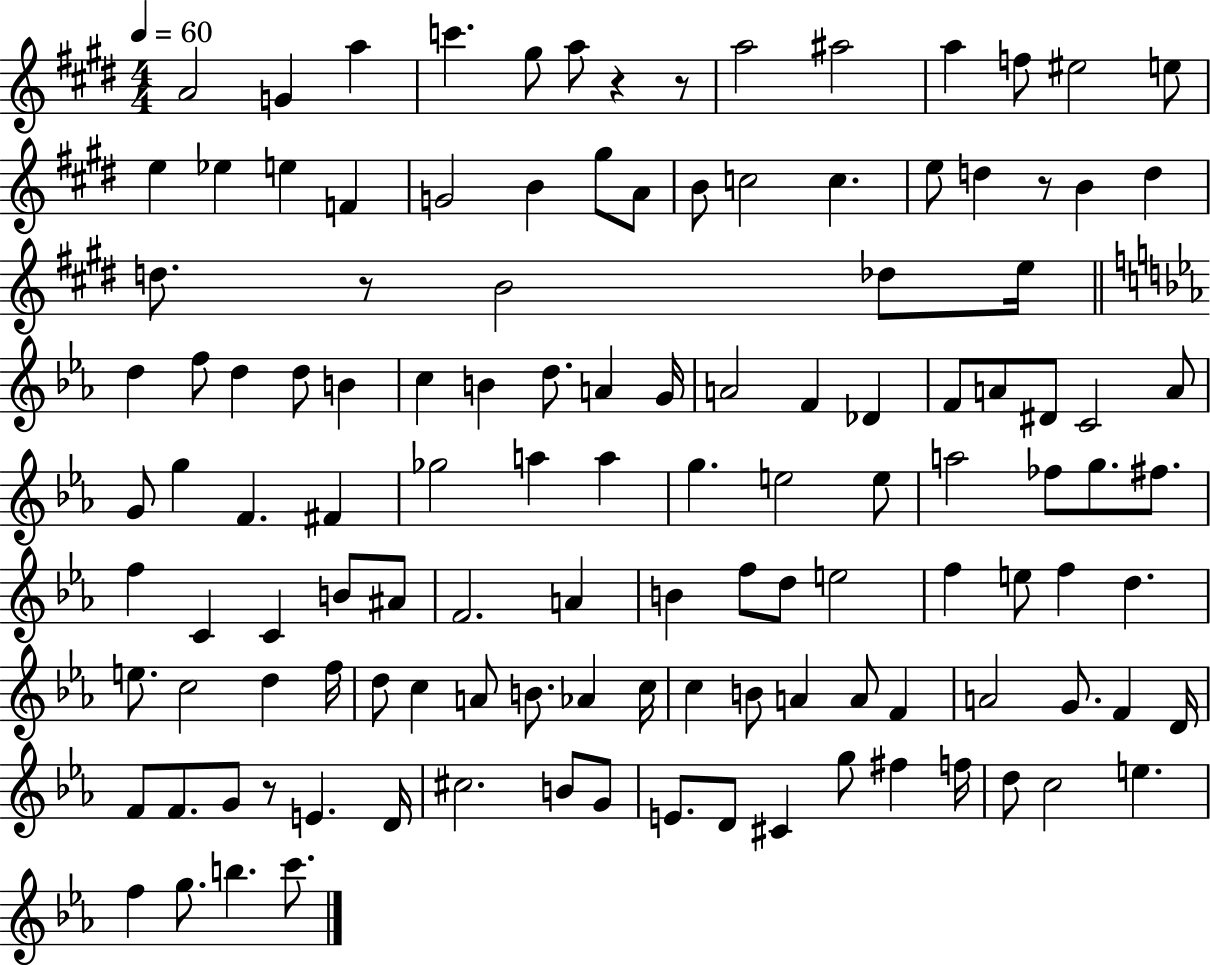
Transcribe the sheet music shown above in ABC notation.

X:1
T:
M:4/4
L:1/8
Q:1/4=60
K:E
A4 =G2 a2 | =c'3 g a z2 z | a4 ^a4 | a2 =f ^e4 =e |
e2 _e2 =e2 =F2 | =G4 B2 ^g A | B =c4 =c3 | e =d2 z B2 =d2 |
=d3/2 z B4 _d e/2 ||
K:Eb
d2 f d2 d =B2 | c2 =B2 d3/2 =A2 G/2 | =A4 F2 _D2 | F =A ^D C4 =A |
G g2 F3 ^F2 | _g4 =a2 =a2 | g3 =e4 =e | =a4 _f g3/2 ^f3/2 |
f2 C2 C2 =B ^A | F6 =A2 | =B2 f d =e4 | f2 =e f2 d3 |
=e3/2 c4 d2 f/2 | d c2 =A =B3/2 _A2 c/2 | c2 =B =A2 =A F2 | =A4 G3/2 F2 D/2 |
F F3/2 G z =E3 D/2 | ^c6 =B G | =E3/2 D ^C2 g ^f2 =f/2 | d c4 =e3 |
f2 g3/2 =b3 c'3/2 |]